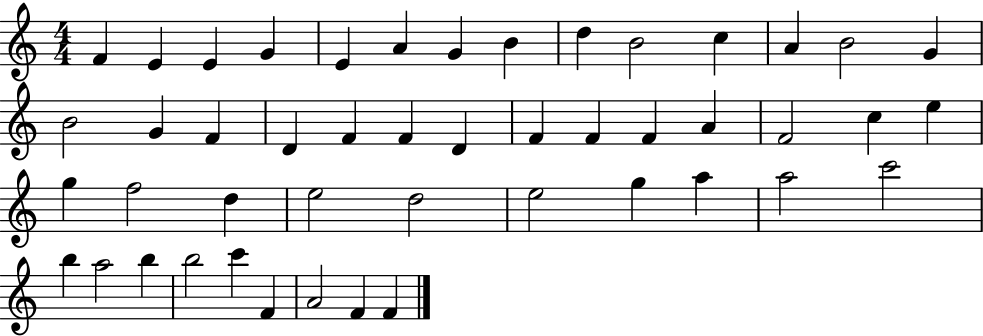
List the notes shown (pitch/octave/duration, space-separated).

F4/q E4/q E4/q G4/q E4/q A4/q G4/q B4/q D5/q B4/h C5/q A4/q B4/h G4/q B4/h G4/q F4/q D4/q F4/q F4/q D4/q F4/q F4/q F4/q A4/q F4/h C5/q E5/q G5/q F5/h D5/q E5/h D5/h E5/h G5/q A5/q A5/h C6/h B5/q A5/h B5/q B5/h C6/q F4/q A4/h F4/q F4/q